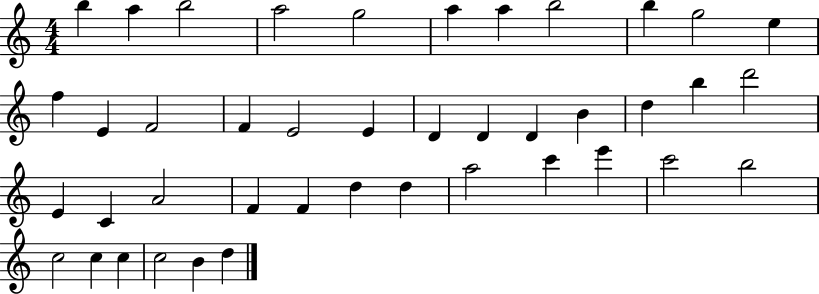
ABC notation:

X:1
T:
M:4/4
L:1/8
K:C
b2 a2 b4 | a4 g4 | a2 a2 b4 | b2 g4 e2 |
f2 E2 F4 | F2 E4 E2 | D2 D2 D2 B2 | d2 b2 d'4 |
E2 C2 A4 | F2 F2 d2 d2 | a4 c'2 e'2 | c'4 b4 |
c4 c2 c2 | c4 B2 d2 |]